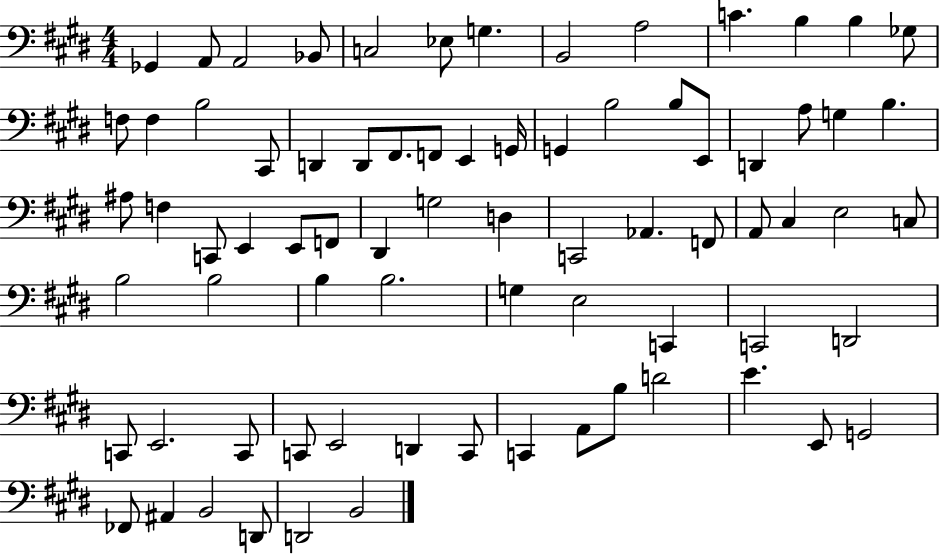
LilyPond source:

{
  \clef bass
  \numericTimeSignature
  \time 4/4
  \key e \major
  ges,4 a,8 a,2 bes,8 | c2 ees8 g4. | b,2 a2 | c'4. b4 b4 ges8 | \break f8 f4 b2 cis,8 | d,4 d,8 fis,8. f,8 e,4 g,16 | g,4 b2 b8 e,8 | d,4 a8 g4 b4. | \break ais8 f4 c,8 e,4 e,8 f,8 | dis,4 g2 d4 | c,2 aes,4. f,8 | a,8 cis4 e2 c8 | \break b2 b2 | b4 b2. | g4 e2 c,4 | c,2 d,2 | \break c,8 e,2. c,8 | c,8 e,2 d,4 c,8 | c,4 a,8 b8 d'2 | e'4. e,8 g,2 | \break fes,8 ais,4 b,2 d,8 | d,2 b,2 | \bar "|."
}